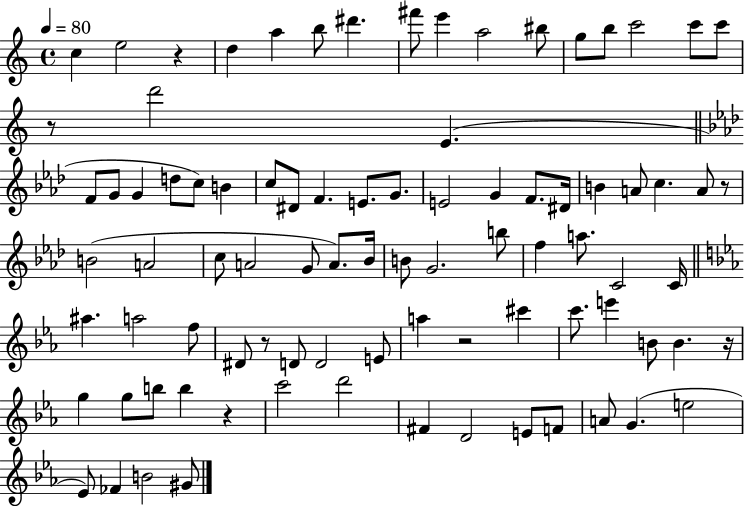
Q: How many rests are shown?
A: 7